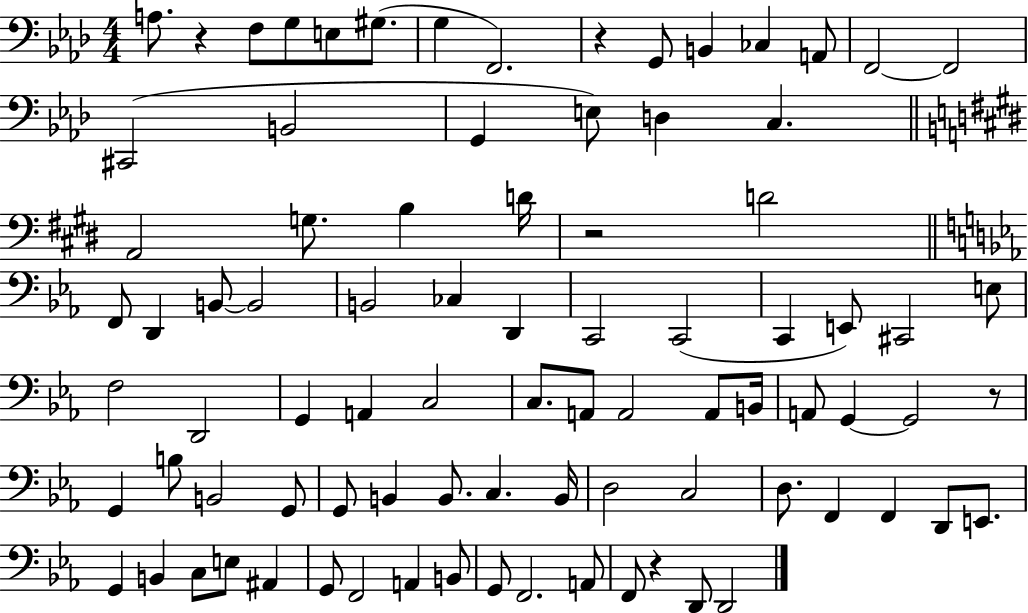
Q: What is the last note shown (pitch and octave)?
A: D2